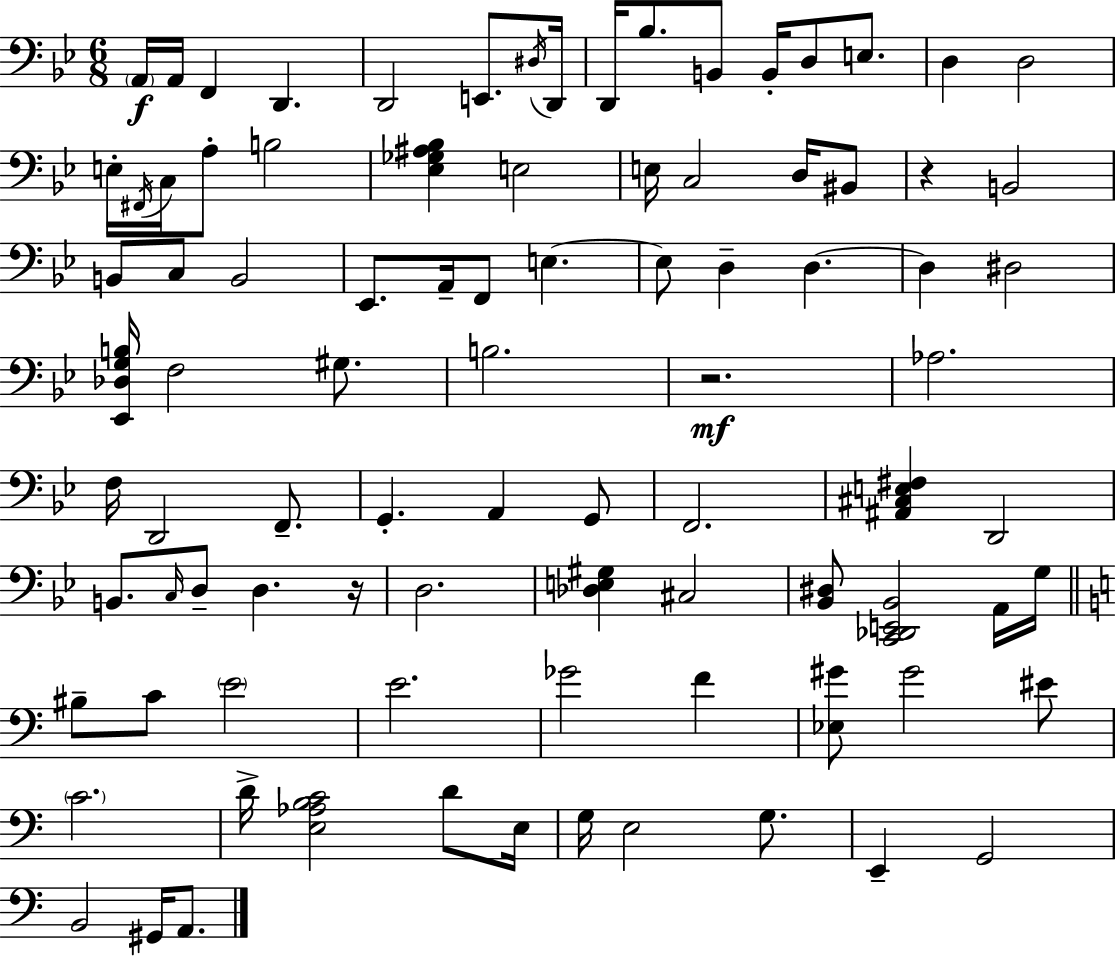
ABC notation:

X:1
T:
M:6/8
L:1/8
K:Gm clef=bass
!f!A,,/2 A,,/2 F,,2 D,,3 | D,,4 =E,,3/2 {/^D,/2} =D,,/2 | D,,/2 B,3/2 =B,, .=B,,/2 D, =E,3/2 | D,2 D,4 |
.=E,/2 {/^F,,/2} C,/2 .A, =B,4 | [E,_G,^A,B,]2 =E,4 | =E,/2 C,4 D,/2 ^B,, | z2 =B,,4 |
=B,, C, =B,,4 | E,,3/2 !tenuto!A,,/2 F,, =E,3- | =E, !tenuto!D,2 D,3- | D,2 ^D,4 |
[E,,_D,G,=B,]/2 F,4 ^G,3/2 | =B,6 | !mf!z6 | _A,6 |
F,/2 D,,4 !tenuto!F,,3/2 | .G,,3 A,,2 G,, | F,,6 | [^A,,^C,=E,^F,]2 D,,4 |
=B,,3/2 {C,/2} !tenuto!D, D,3 z/2 | D,6 | [_D,=E,^G,]2 ^C,4 | [B,,^D,] [C,,_D,,=E,,B,,]4 A,,/2 G,/2 ||
K:C clef=bass
!tenuto!^B, C E4 | E6 | _G4 F2 | [_E,^G] ^G4 ^E |
C6 | !accent!D/2 [E,_A,B,C]4 D E,/2 | G,/2 E,4 G,3/2 | !tenuto!E,,2 G,,4 |
B,,4 ^G,,/2 A,,3/2 |]